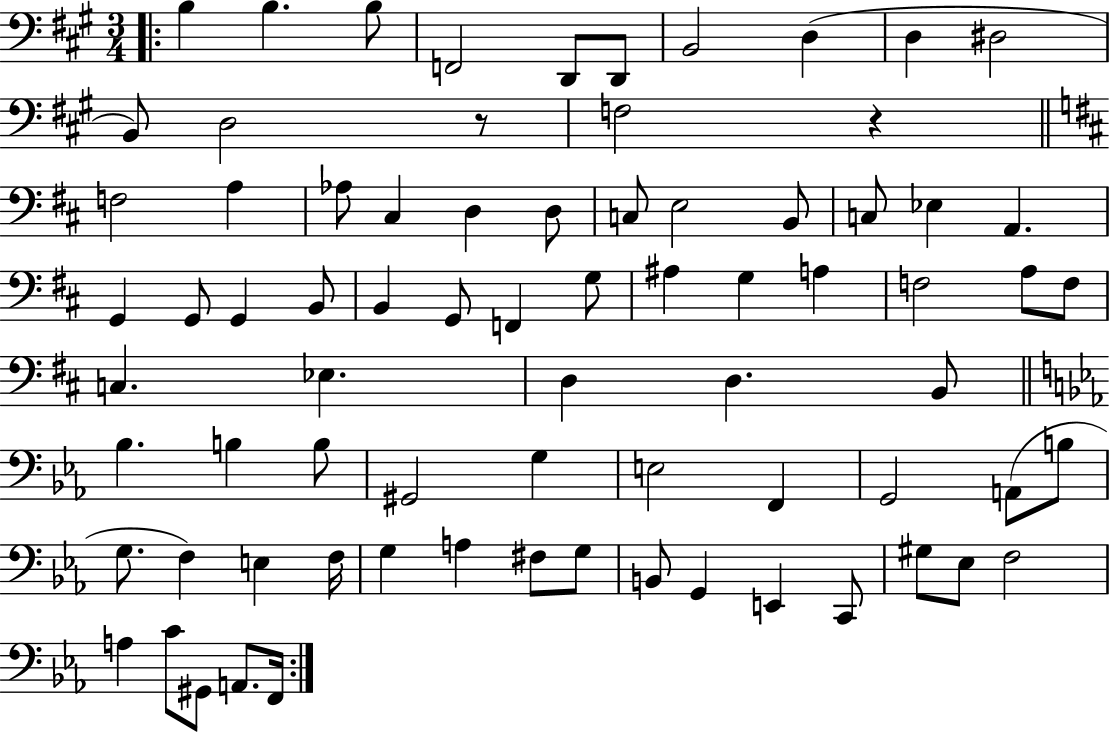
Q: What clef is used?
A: bass